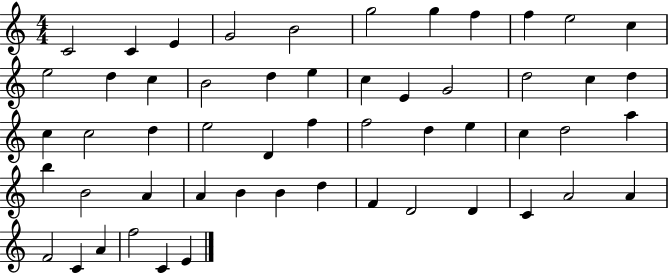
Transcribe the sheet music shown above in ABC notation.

X:1
T:
M:4/4
L:1/8
K:C
C4 C2 E2 | G4 B4 | g4 g2 f2 | f2 e4 c2 |
e4 d2 c2 | B4 d2 e2 | c2 E2 G4 | d4 c2 d2 |
c2 c4 d2 | e4 D2 f2 | f4 d2 e2 | c2 d4 a2 |
b2 B4 A2 | A2 B2 B2 d2 | F2 D4 D2 | C2 A4 A2 |
F4 C2 A2 | f4 C2 E2 |]